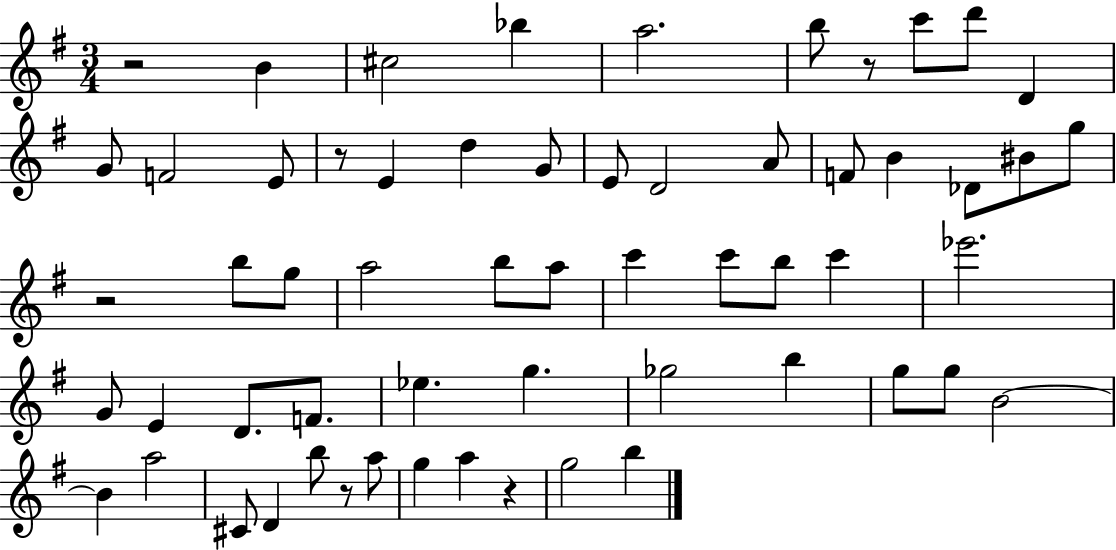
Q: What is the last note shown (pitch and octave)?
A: B5